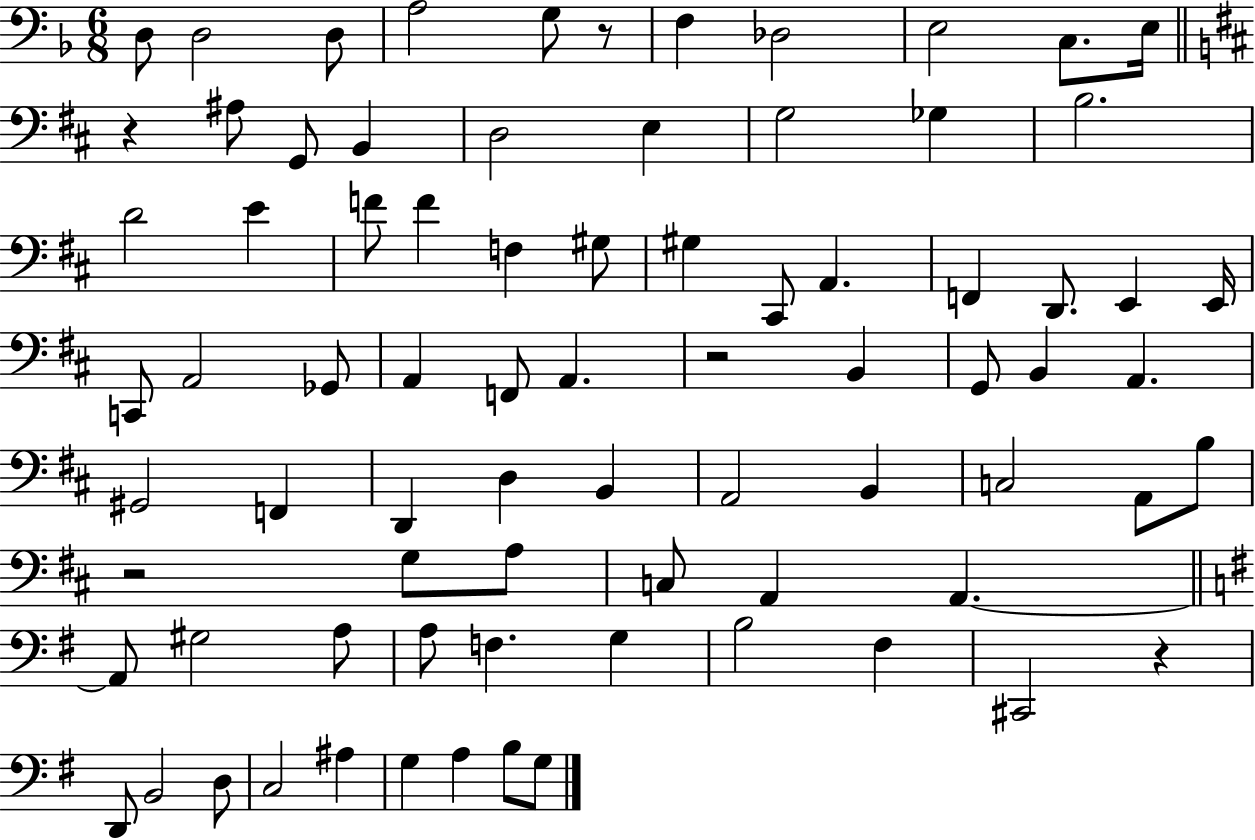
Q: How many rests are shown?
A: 5